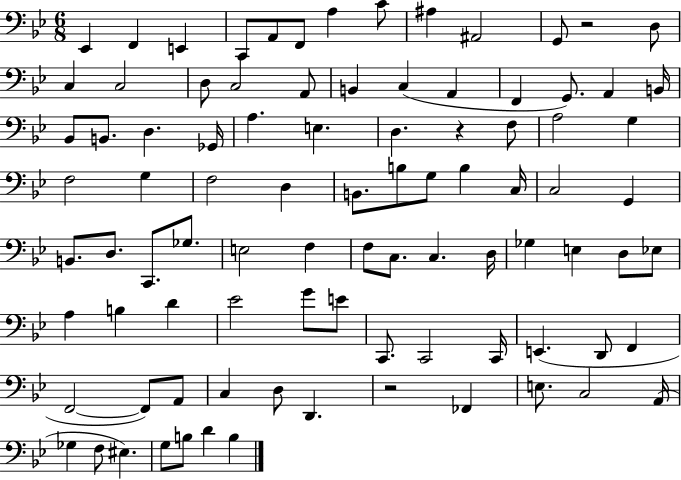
X:1
T:
M:6/8
L:1/8
K:Bb clef=bass
E,,2 F,,2 =E,,2 | C,, A,, F,, A,2 C | ^A,2 ^A,,4 | G,, z4 D, |
C,2 C,4 | D, C,4 A,, | =B,,2 (C,2 A,,2 | F,,2 G,,3/2) A,,2 =B,,/2 |
B,, =B,,3/2 D,3 _G,,/2 | A,3 =E,3 | D,3 z2 F, | A,4 G,2 |
F,4 G,2 | F,4 D,2 | =B,,3/2 =B, G, =B,2 C,/2 | C,4 G,,2 |
=B,,3/2 D,3/2 C,,3/2 _G,3/2 | =E,4 F,2 | F, C,3/2 C,3 D,/2 | _G,2 =E,2 D, _E, |
A,2 =B,2 D2 | E4 G =E | C,,3/2 C,,4 C,,/2 | (=E,,3 D,, F,,2 |
F,,4- F,,) A,, | C,2 D, D,,3 | z4 _F,,2 | =E,3/2 C,4 (A,,/2 |
_G,2 F, ^E,3) | G, =B, D2 =B,2 |]